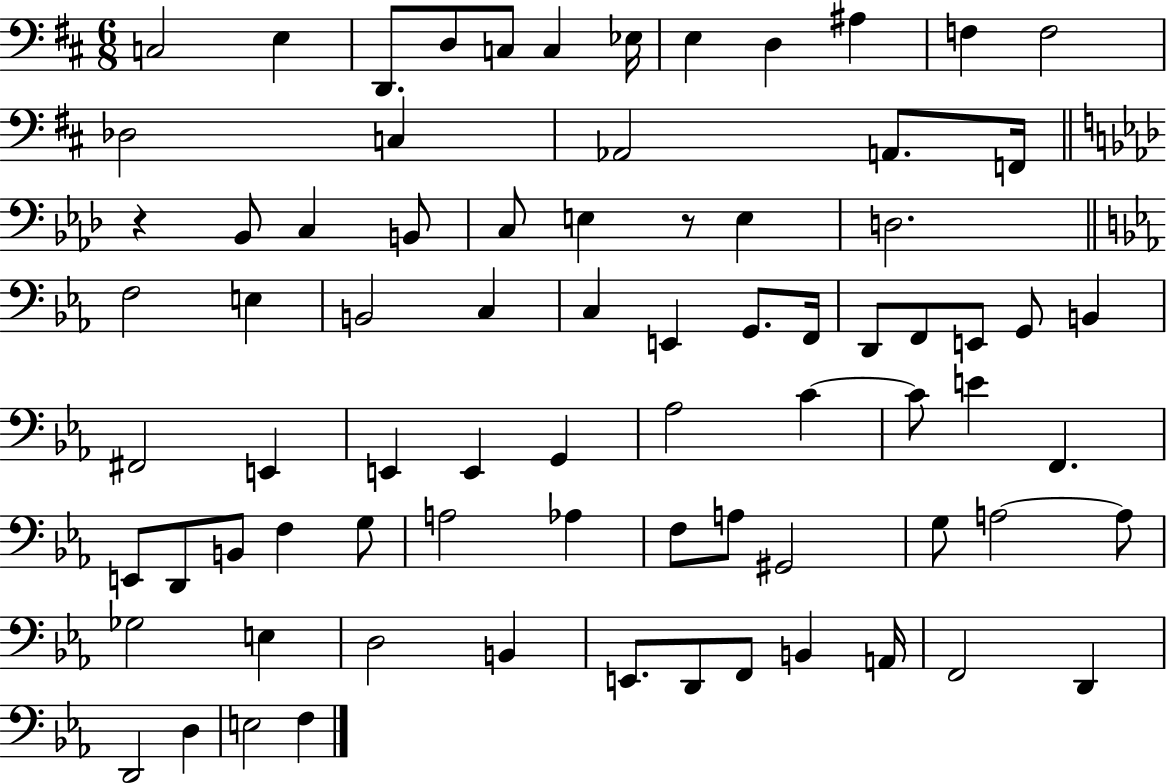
X:1
T:
M:6/8
L:1/8
K:D clef=bass
=C,4 E,2 | D,,3/2 D, =C, =C,2 _E,/2 | E,2 D,2 ^A,2 | =F,2 =F,4 |
_D,4 =C,2 | _A,,4 =A,,3/2 =F,,/2 ||
K:Ab clef=bass
z2 B,, C,2 =B,, | C, =E,2 z =E,2 | =D,6 ||
K:Cm clef=bass
F,4 =E,2 | =B,,4 C,2 | C,2 =E,,2 G,,3/2 F,,/2 | D,, F,, =E,, G,, =B,,2 |
^F,,4 =E,,2 | =E,,2 =E,,2 G,,2 | A,4 C2- | C =E2 F,,3 |
=E,, D,, =B,, F,2 G, | =A,4 _A,2 | F, =A, ^G,,4 | G, =A,4- =A, |
_G,4 =E,2 | D,4 =B,,2 | =E,,3/2 D,, F,, =B,,2 =A,,/2 | F,,4 D,,2 |
D,,4 D,2 | =E,4 F,2 |]